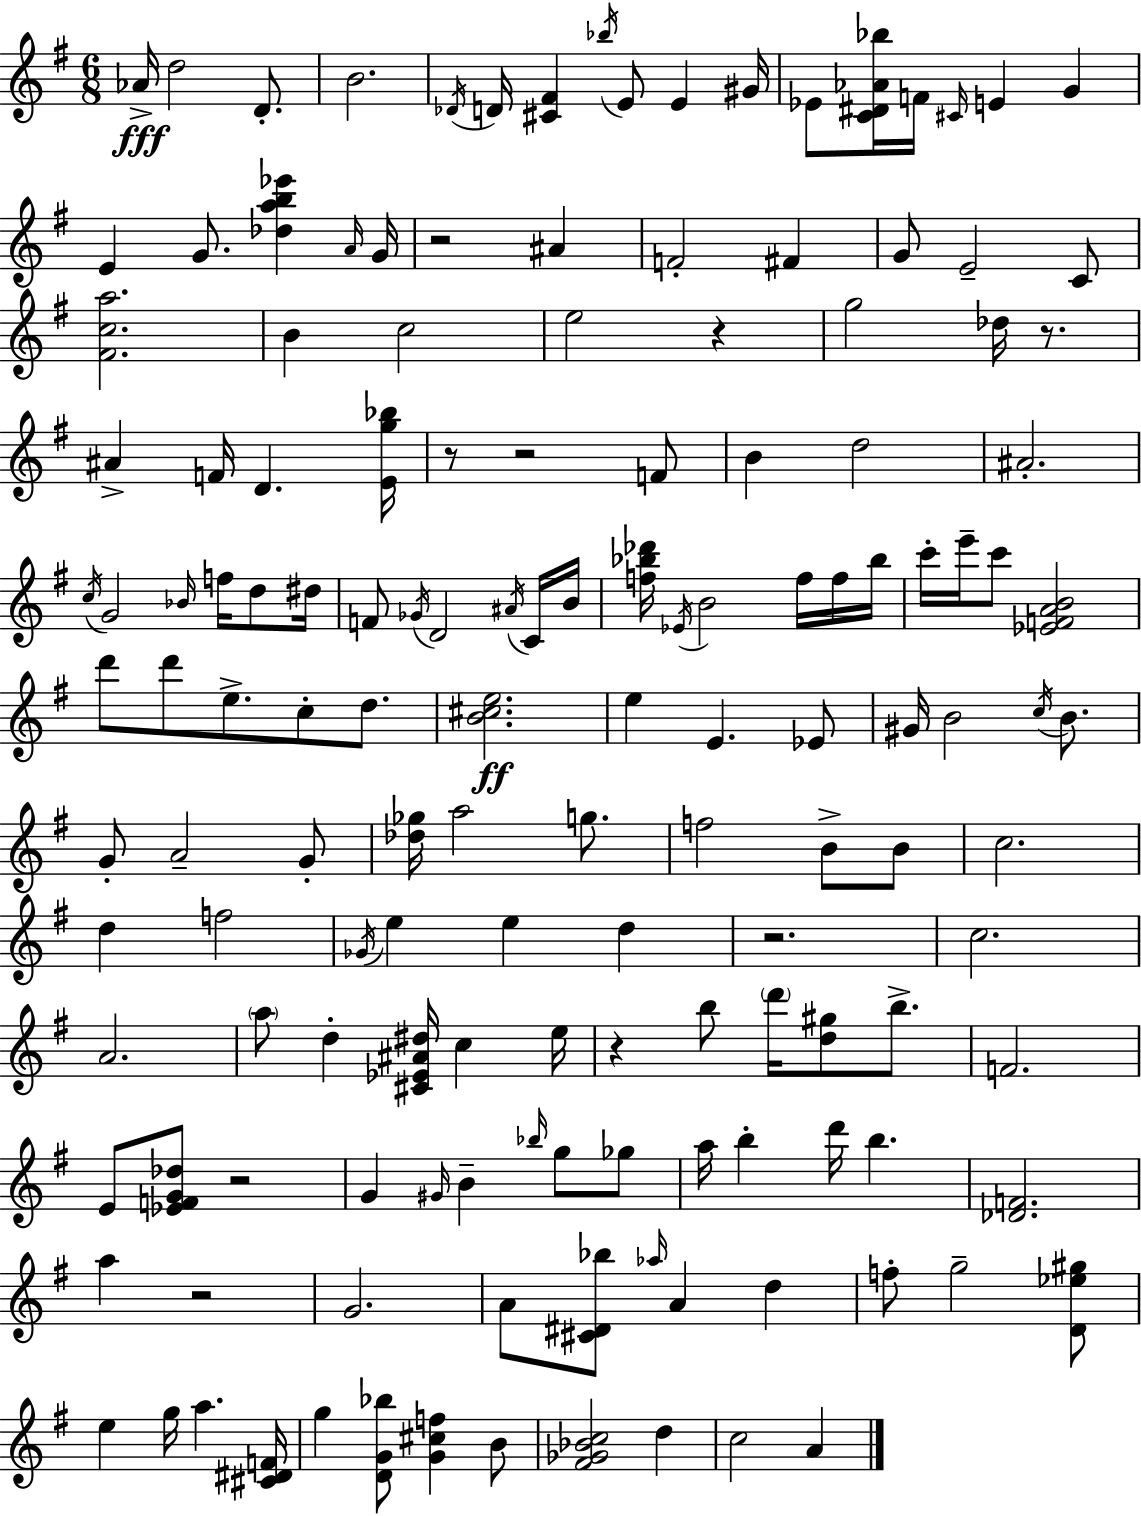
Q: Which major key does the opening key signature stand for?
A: G major